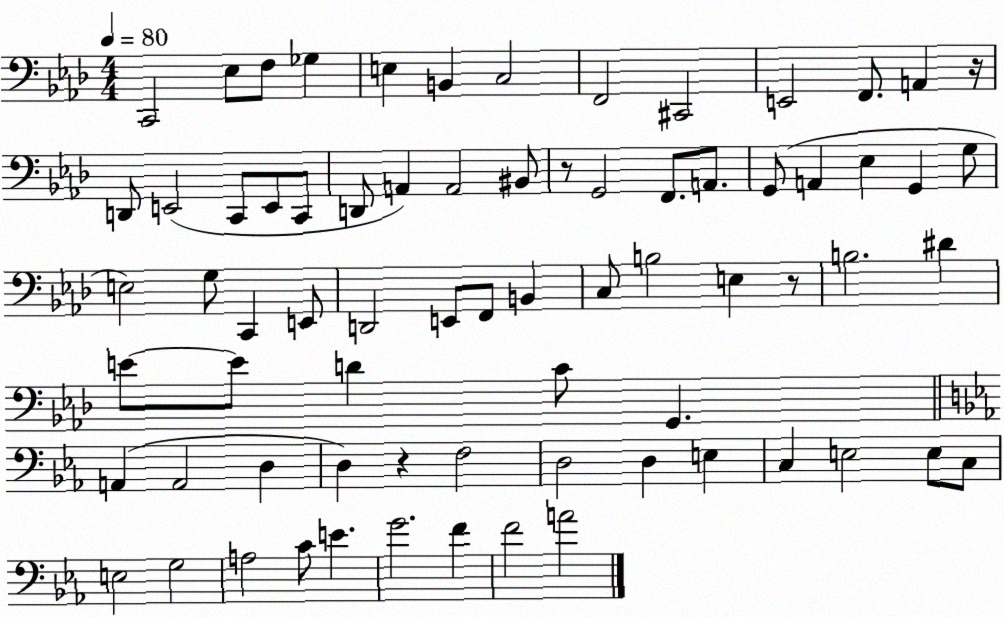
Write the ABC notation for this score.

X:1
T:
M:4/4
L:1/8
Q:1/4=80
K:Ab clef=bass
C,,4 E, F, _G,2 | =E,2 =B,,2 C,4 | F,,4 ^C,,4 | =E,,4 F,,3/2 =A,,2 z/2 |
=D,, (=E,,4 C,, =E,, C,, | =D,, =A,,2) =A,,4 ^B,, | z G,,4 F,,3/2 =A,,3/2 | (G,, =A,,2 E,2 G,,2 G, |
=E,4) G, C,,2 =E,, | =D,,4 =E,, F,, =B,,2 | C, =B,4 =E,2 z | =B,6 ^D2 |
=E- =E =D2 C G,,3 ||
K:Eb clef=bass
(=A,,2 =A,,4 D,2 | D,2) z2 F,4 | D,4 D,2 =E,2 | C,2 =E,4 =E, C, |
=E,4 G,4 | =A,4 C =E3 | G6 F2 | F4 =A4 |]